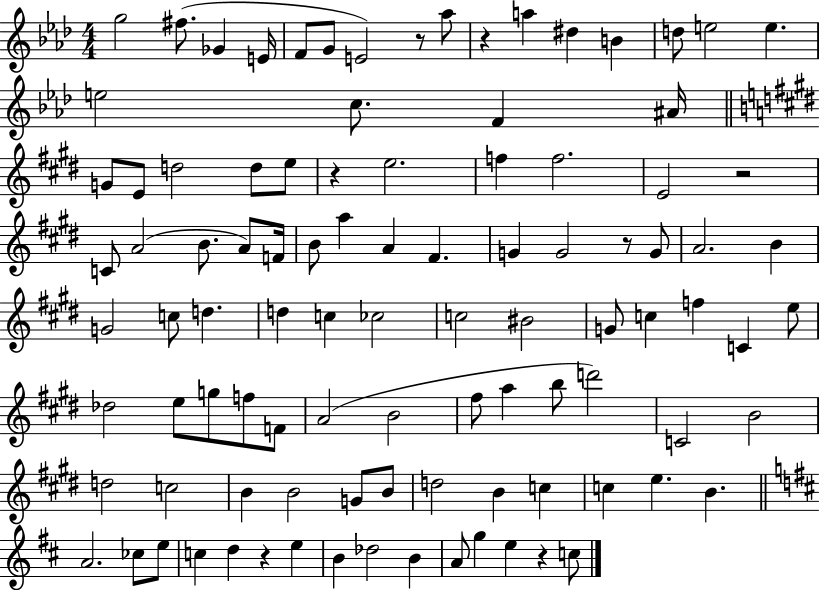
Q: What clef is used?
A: treble